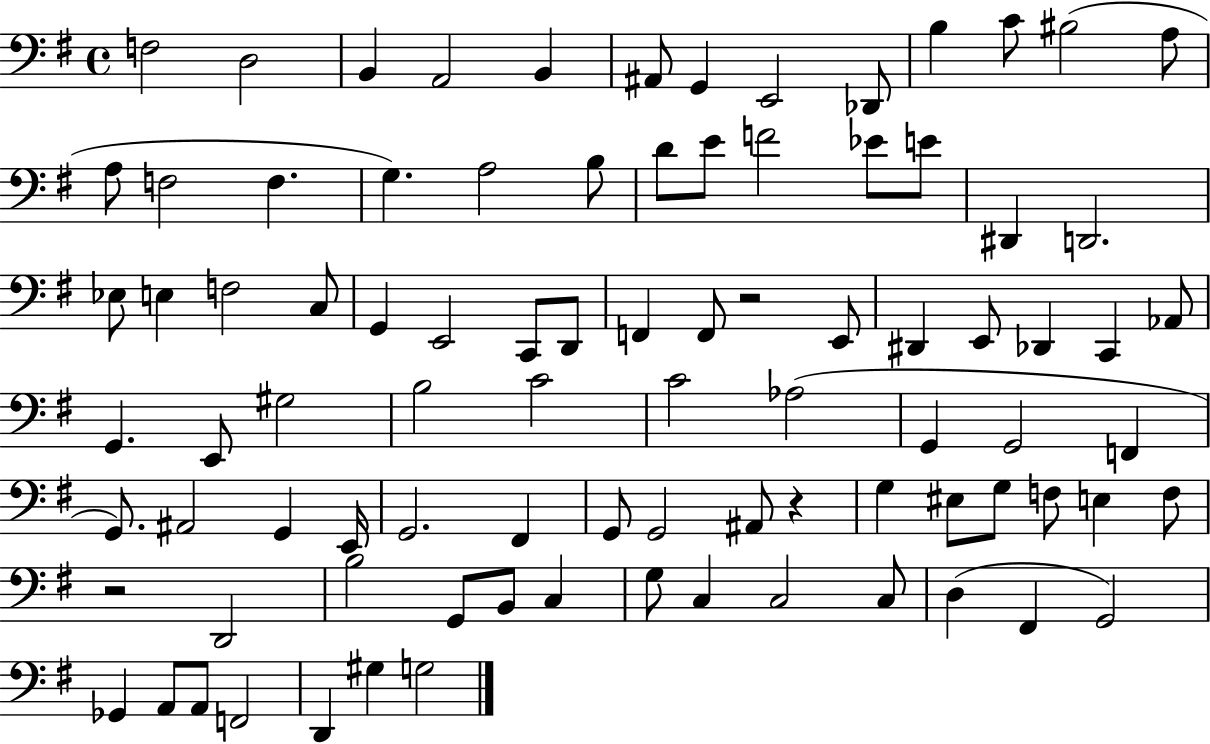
X:1
T:
M:C
L:1/8
K:G clef=bass
=F,4 D,4 | B,,2 A,,4 B,,2 | ^A,, G,,2 E,,4 _D,, | B,2 C (^B,4 A, |
A, =F,4 =F,3 | G,3) A,4 B, | D E =F4 _E =E | ^D,,2 =D,,6 |
_E, =E,2 =F,4 C, | G,,2 E,,4 C,, D,, | =F,,2 =F,, z4 E,, | ^D,,2 E,, _D,,2 C,,2 _A,, |
G,,3 E,, ^G,4 | B,4 C4 | C4 (_A,4 | G,,2 G,,4 =F,,2 |
G,,3/2) ^A,,4 G,,2 E,,/2 | G,,6 F,,2 | G,, G,,4 ^A,, z2 | G,2 ^E, G, =F, =E,2 =F, |
z4 D,,4 | B,4 G,, B,, C,2 | G, C,2 C,4 C, | (D,2 F,,2 G,,4) |
_G,,2 A,, A,, =F,,4 | D,,2 ^G,2 =G,4 |]